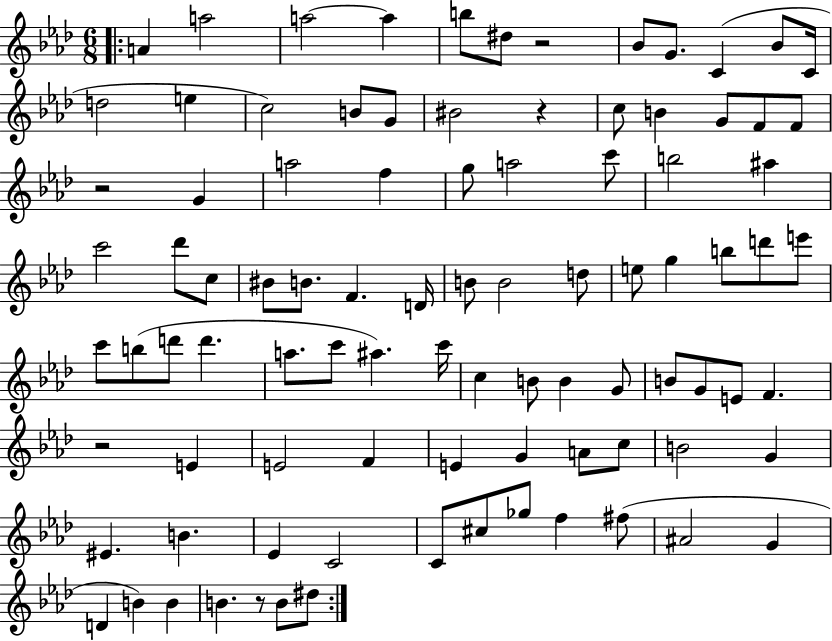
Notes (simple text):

A4/q A5/h A5/h A5/q B5/e D#5/e R/h Bb4/e G4/e. C4/q Bb4/e C4/s D5/h E5/q C5/h B4/e G4/e B#4/h R/q C5/e B4/q G4/e F4/e F4/e R/h G4/q A5/h F5/q G5/e A5/h C6/e B5/h A#5/q C6/h Db6/e C5/e B#4/e B4/e. F4/q. D4/s B4/e B4/h D5/e E5/e G5/q B5/e D6/e E6/e C6/e B5/e D6/e D6/q. A5/e. C6/e A#5/q. C6/s C5/q B4/e B4/q G4/e B4/e G4/e E4/e F4/q. R/h E4/q E4/h F4/q E4/q G4/q A4/e C5/e B4/h G4/q E#4/q. B4/q. Eb4/q C4/h C4/e C#5/e Gb5/e F5/q F#5/e A#4/h G4/q D4/q B4/q B4/q B4/q. R/e B4/e D#5/e